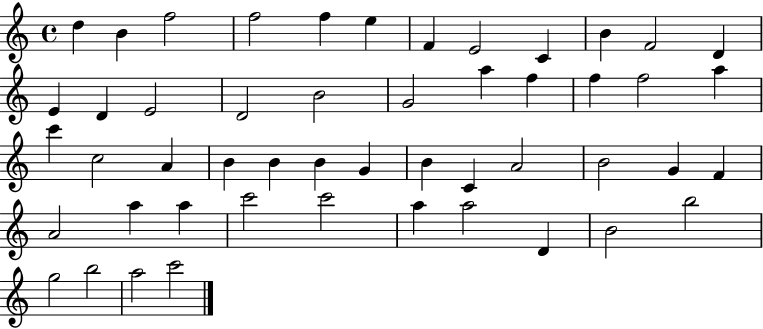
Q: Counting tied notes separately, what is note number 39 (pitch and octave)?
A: A5